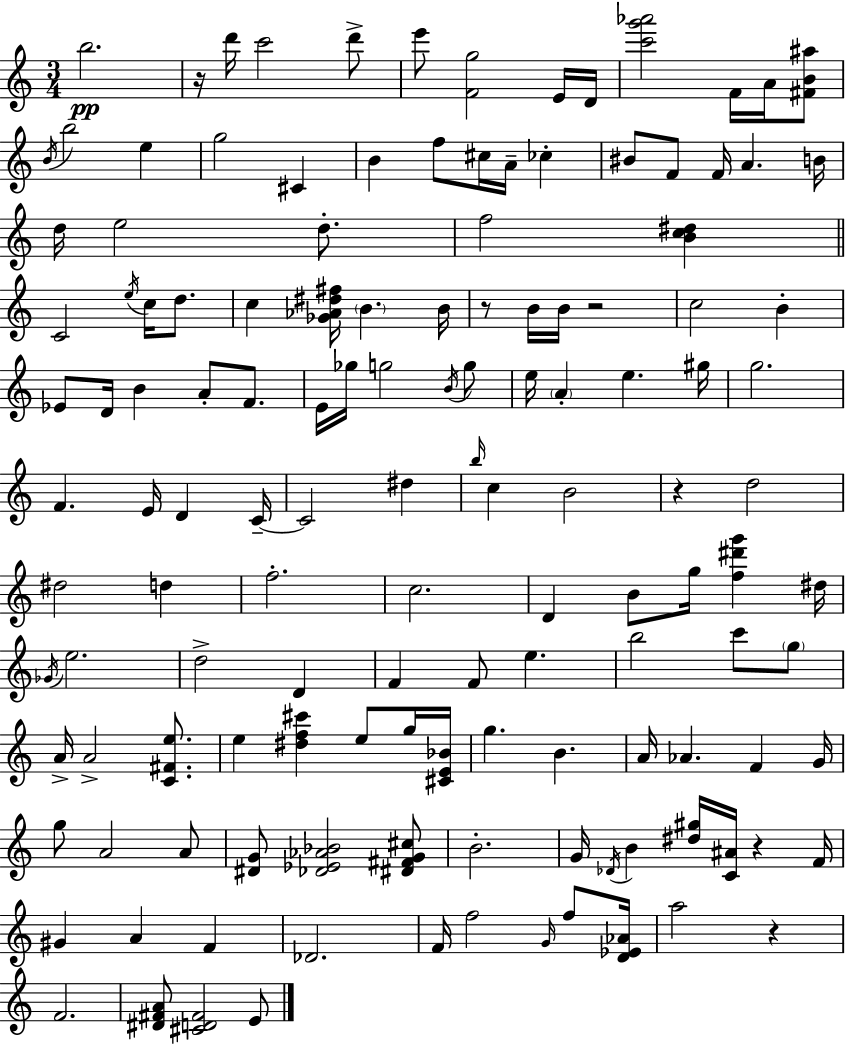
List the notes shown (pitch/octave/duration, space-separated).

B5/h. R/s D6/s C6/h D6/e E6/e [F4,G5]/h E4/s D4/s [C6,G6,Ab6]/h F4/s A4/s [F#4,B4,A#5]/e {B4/s} B5/h E5/q G5/h C#4/q B4/q F5/e C#5/s A4/s Cb5/q B#4/e F4/e F4/s A4/q. B4/s D5/s E5/h D5/e. F5/h [B4,C5,D#5]/q C4/h {E5/s} C5/s D5/e. C5/q [Gb4,Ab4,D#5,F#5]/s B4/q. B4/s R/e B4/s B4/s R/h C5/h B4/q Eb4/e D4/s B4/q A4/e F4/e. E4/s Gb5/s G5/h {B4/s} G5/e E5/s A4/q E5/q. G#5/s G5/h. F4/q. E4/s D4/q C4/s C4/h D#5/q {B5/s} C5/q B4/h R/q D5/h D#5/h D5/q F5/h. C5/h. D4/q B4/e G5/s [F5,D#6,G6]/q D#5/s {Gb4/s} E5/h. D5/h D4/q F4/q F4/e E5/q. B5/h C6/e G5/e A4/s A4/h [C4,F#4,E5]/e. E5/q [D#5,F5,C#6]/q E5/e G5/s [C#4,E4,Bb4]/s G5/q. B4/q. A4/s Ab4/q. F4/q G4/s G5/e A4/h A4/e [D#4,G4]/e [Db4,Eb4,Ab4,Bb4]/h [D#4,F#4,G4,C#5]/e B4/h. G4/s {Db4/s} B4/q [D#5,G#5]/s [C4,A#4]/s R/q F4/s G#4/q A4/q F4/q Db4/h. F4/s F5/h {G4/s} F5/e [D4,Eb4,Ab4]/s A5/h R/q F4/h. [D#4,F#4,A4]/e [C#4,D4,F#4]/h E4/e